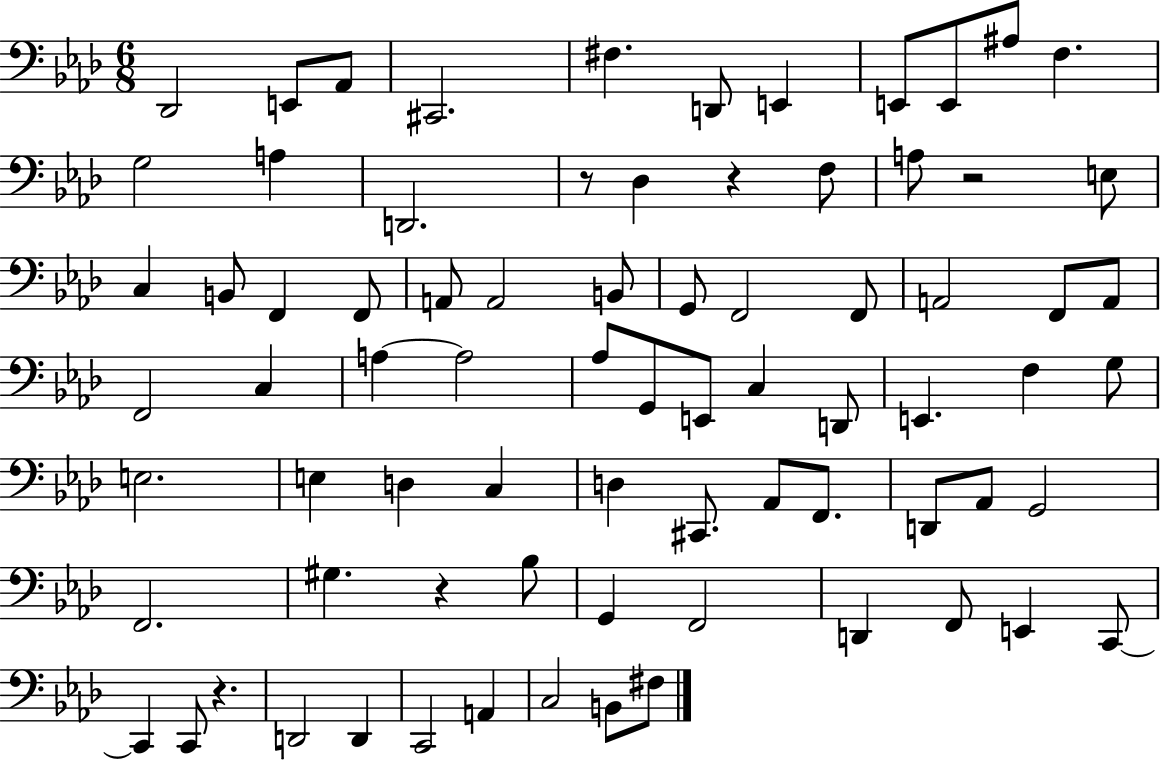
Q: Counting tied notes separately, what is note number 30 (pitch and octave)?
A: F2